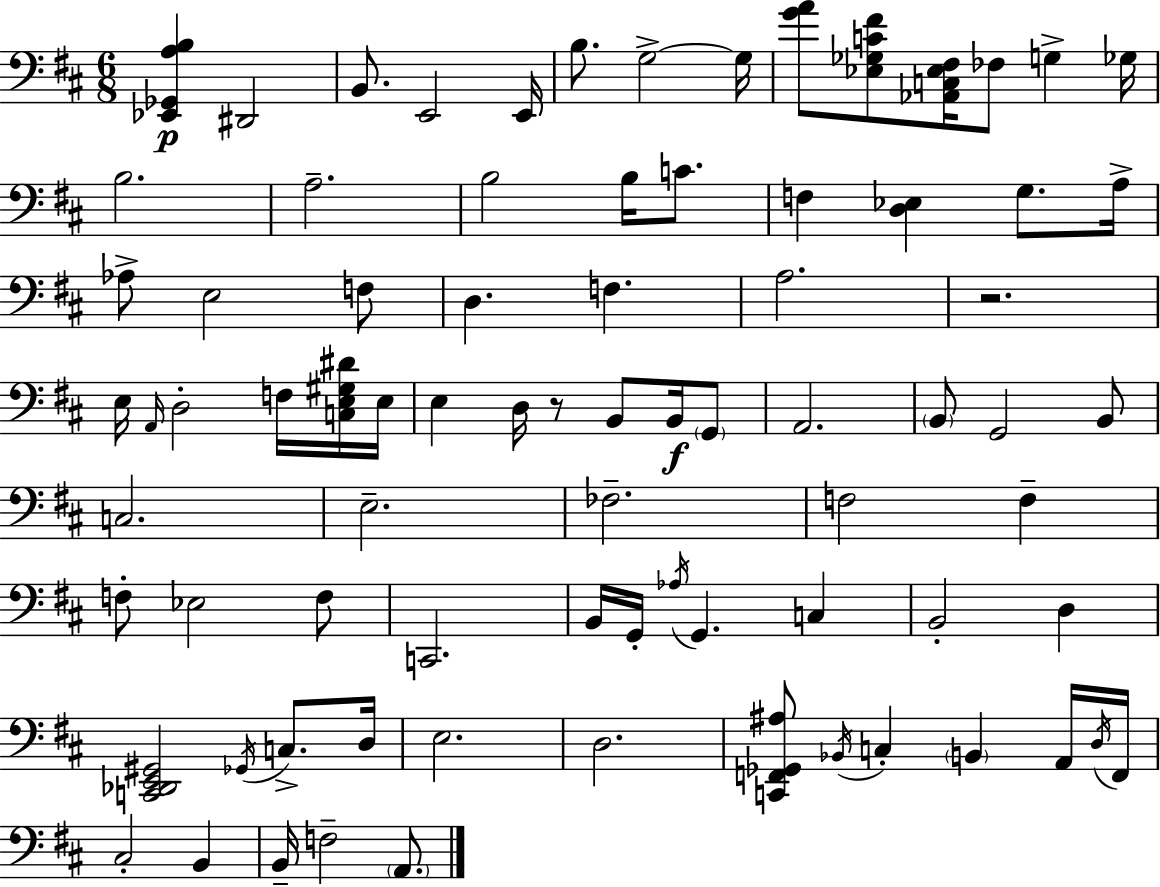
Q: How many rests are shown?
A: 2